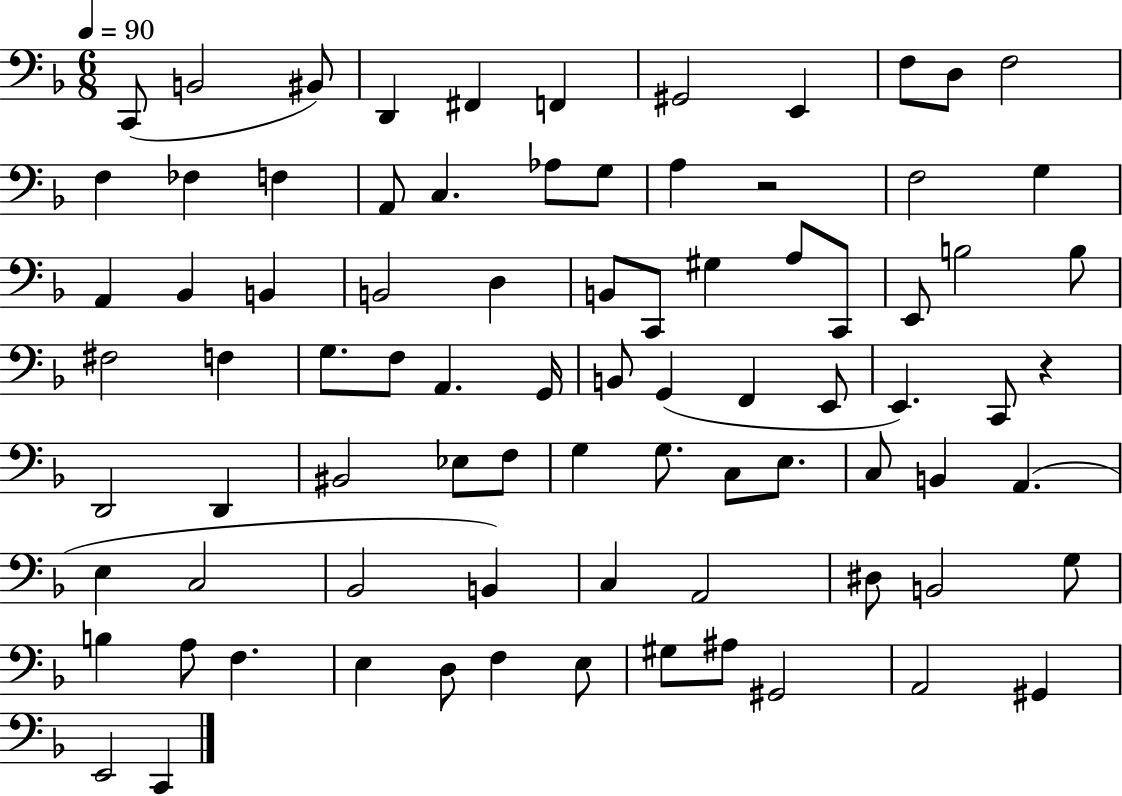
X:1
T:
M:6/8
L:1/8
Q:1/4=90
K:F clef=bass
(C,, =B,,4 ^B,,) | D,,2 ^F,,2 =F,,2 | ^G,,4 E,,2 | F, D, F,4 |
F,2 _F,2 =F,2 | A,, C,3 _A, G, | A,2 z4 | F,4 G,2 |
A,,2 B,,2 =B,,2 | =B,,4 D,2 | =B,, C,, ^G,2 A, C,, | E,, =B,4 =B, |
^F,4 =F,2 | G,3/2 F, A,,3 G,,/2 | =B,, (G,,2 F,,2 E,, | E,,3) C,, z2 |
D,,4 D,,2 | ^B,,4 _E, F, | G,2 G,3/2 C, E,3/2 | C, =B,,2 (A,,3 |
E,2 C,4 | B,,4 =B,,2) | C,2 A,,4 | ^D, =B,,4 G, |
=B,2 A, F,3 | E,2 D, F,2 E, | ^G, ^A, ^G,,4 | A,,4 ^G,,2 |
E,,4 C,,2 |]